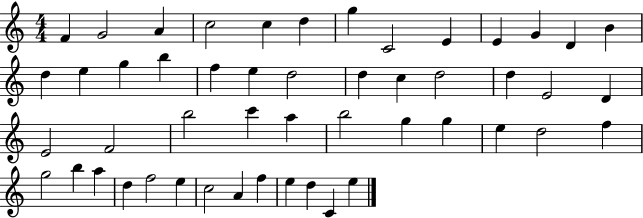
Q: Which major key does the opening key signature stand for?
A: C major